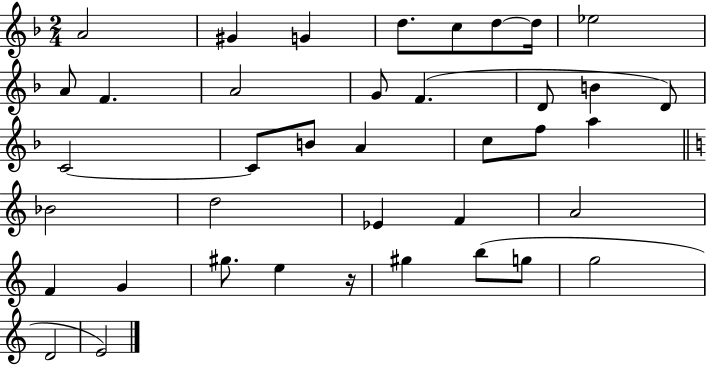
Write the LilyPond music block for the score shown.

{
  \clef treble
  \numericTimeSignature
  \time 2/4
  \key f \major
  a'2 | gis'4 g'4 | d''8. c''8 d''8~ d''16 | ees''2 | \break a'8 f'4. | a'2 | g'8 f'4.( | d'8 b'4 d'8) | \break c'2~ | c'8 b'8 a'4 | c''8 f''8 a''4 | \bar "||" \break \key c \major bes'2 | d''2 | ees'4 f'4 | a'2 | \break f'4 g'4 | gis''8. e''4 r16 | gis''4 b''8( g''8 | g''2 | \break d'2 | e'2) | \bar "|."
}